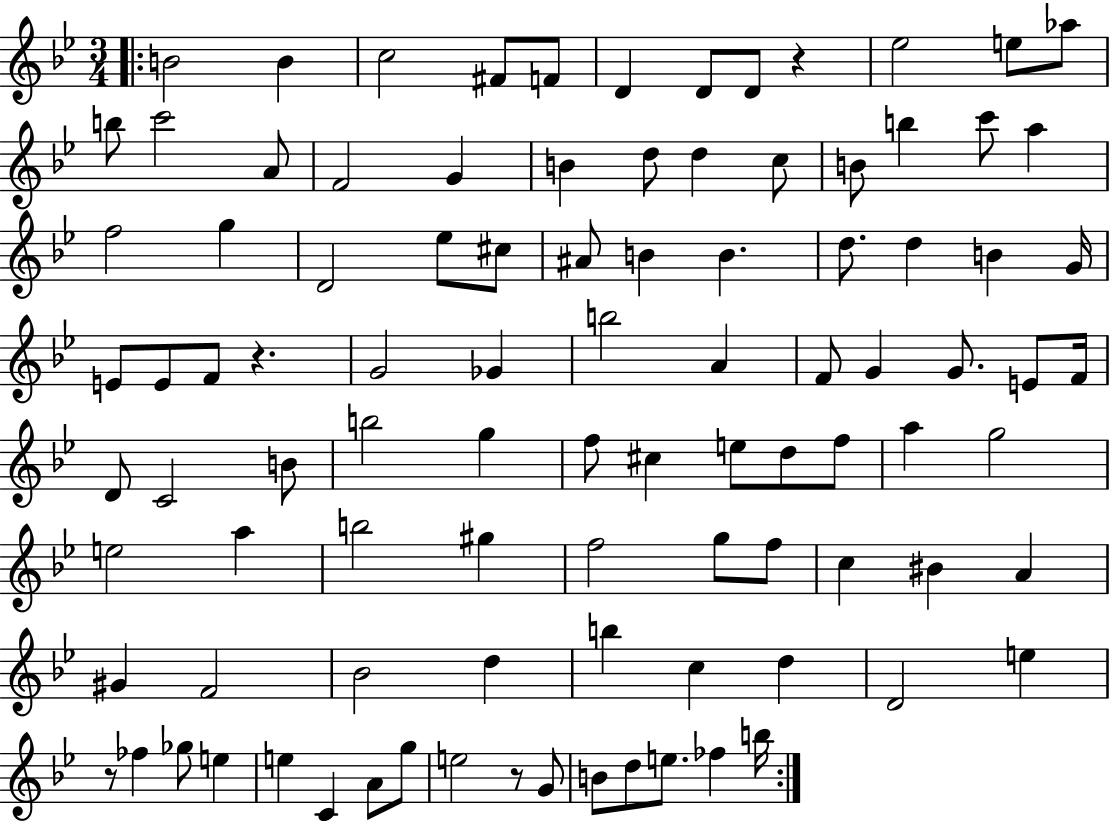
{
  \clef treble
  \numericTimeSignature
  \time 3/4
  \key bes \major
  \repeat volta 2 { \bar ".|:" b'2 b'4 | c''2 fis'8 f'8 | d'4 d'8 d'8 r4 | ees''2 e''8 aes''8 | \break b''8 c'''2 a'8 | f'2 g'4 | b'4 d''8 d''4 c''8 | b'8 b''4 c'''8 a''4 | \break f''2 g''4 | d'2 ees''8 cis''8 | ais'8 b'4 b'4. | d''8. d''4 b'4 g'16 | \break e'8 e'8 f'8 r4. | g'2 ges'4 | b''2 a'4 | f'8 g'4 g'8. e'8 f'16 | \break d'8 c'2 b'8 | b''2 g''4 | f''8 cis''4 e''8 d''8 f''8 | a''4 g''2 | \break e''2 a''4 | b''2 gis''4 | f''2 g''8 f''8 | c''4 bis'4 a'4 | \break gis'4 f'2 | bes'2 d''4 | b''4 c''4 d''4 | d'2 e''4 | \break r8 fes''4 ges''8 e''4 | e''4 c'4 a'8 g''8 | e''2 r8 g'8 | b'8 d''8 e''8. fes''4 b''16 | \break }
}